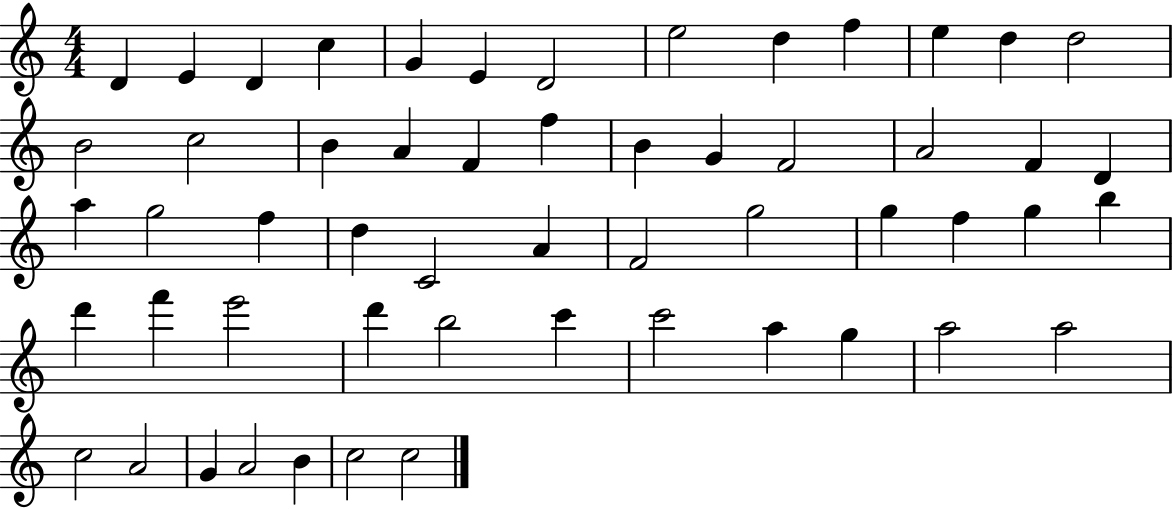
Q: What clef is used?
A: treble